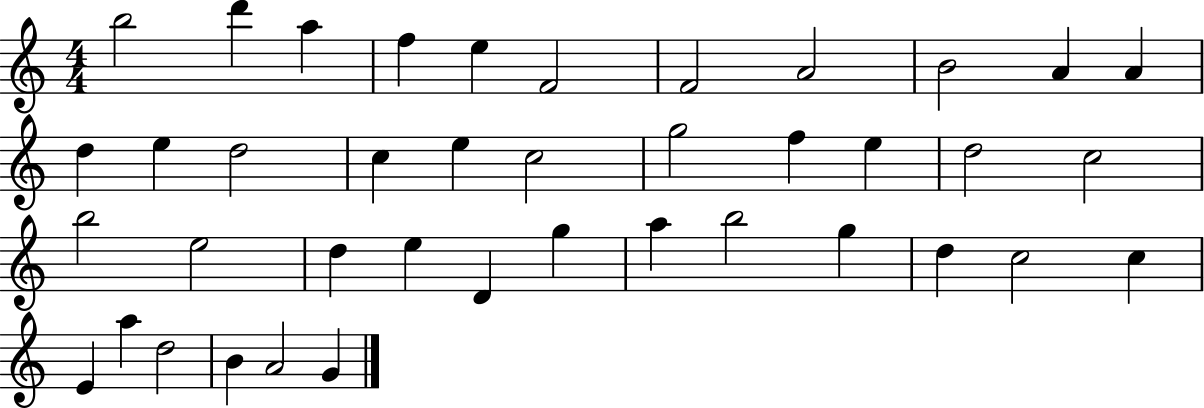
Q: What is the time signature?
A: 4/4